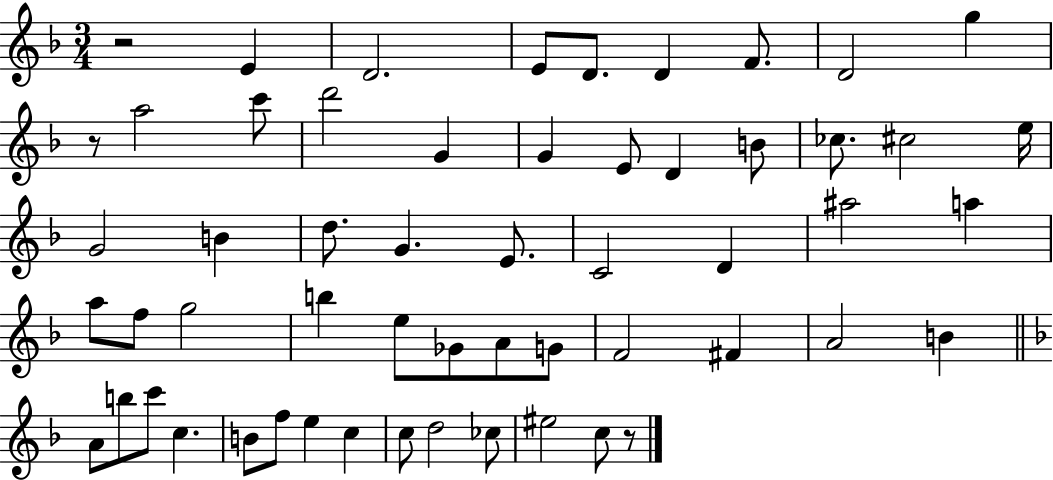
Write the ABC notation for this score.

X:1
T:
M:3/4
L:1/8
K:F
z4 E2 | D6 | E D3/2 D2 F3/2 | D4 g2 |
z a4 c' | d'4 G2 | G2 E D2 =B | _c3/2 ^c4 e/2 |
G4 =B2 | d3/2 G3 E3/2 | C4 D2 | ^a4 =a2 |
a f g4 | =b2 e _G A =G | F4 ^F2 | A4 =B2 ||
K:F
A =b c' c3 | =B f e2 c2 | c d4 _c | ^e4 c z |]